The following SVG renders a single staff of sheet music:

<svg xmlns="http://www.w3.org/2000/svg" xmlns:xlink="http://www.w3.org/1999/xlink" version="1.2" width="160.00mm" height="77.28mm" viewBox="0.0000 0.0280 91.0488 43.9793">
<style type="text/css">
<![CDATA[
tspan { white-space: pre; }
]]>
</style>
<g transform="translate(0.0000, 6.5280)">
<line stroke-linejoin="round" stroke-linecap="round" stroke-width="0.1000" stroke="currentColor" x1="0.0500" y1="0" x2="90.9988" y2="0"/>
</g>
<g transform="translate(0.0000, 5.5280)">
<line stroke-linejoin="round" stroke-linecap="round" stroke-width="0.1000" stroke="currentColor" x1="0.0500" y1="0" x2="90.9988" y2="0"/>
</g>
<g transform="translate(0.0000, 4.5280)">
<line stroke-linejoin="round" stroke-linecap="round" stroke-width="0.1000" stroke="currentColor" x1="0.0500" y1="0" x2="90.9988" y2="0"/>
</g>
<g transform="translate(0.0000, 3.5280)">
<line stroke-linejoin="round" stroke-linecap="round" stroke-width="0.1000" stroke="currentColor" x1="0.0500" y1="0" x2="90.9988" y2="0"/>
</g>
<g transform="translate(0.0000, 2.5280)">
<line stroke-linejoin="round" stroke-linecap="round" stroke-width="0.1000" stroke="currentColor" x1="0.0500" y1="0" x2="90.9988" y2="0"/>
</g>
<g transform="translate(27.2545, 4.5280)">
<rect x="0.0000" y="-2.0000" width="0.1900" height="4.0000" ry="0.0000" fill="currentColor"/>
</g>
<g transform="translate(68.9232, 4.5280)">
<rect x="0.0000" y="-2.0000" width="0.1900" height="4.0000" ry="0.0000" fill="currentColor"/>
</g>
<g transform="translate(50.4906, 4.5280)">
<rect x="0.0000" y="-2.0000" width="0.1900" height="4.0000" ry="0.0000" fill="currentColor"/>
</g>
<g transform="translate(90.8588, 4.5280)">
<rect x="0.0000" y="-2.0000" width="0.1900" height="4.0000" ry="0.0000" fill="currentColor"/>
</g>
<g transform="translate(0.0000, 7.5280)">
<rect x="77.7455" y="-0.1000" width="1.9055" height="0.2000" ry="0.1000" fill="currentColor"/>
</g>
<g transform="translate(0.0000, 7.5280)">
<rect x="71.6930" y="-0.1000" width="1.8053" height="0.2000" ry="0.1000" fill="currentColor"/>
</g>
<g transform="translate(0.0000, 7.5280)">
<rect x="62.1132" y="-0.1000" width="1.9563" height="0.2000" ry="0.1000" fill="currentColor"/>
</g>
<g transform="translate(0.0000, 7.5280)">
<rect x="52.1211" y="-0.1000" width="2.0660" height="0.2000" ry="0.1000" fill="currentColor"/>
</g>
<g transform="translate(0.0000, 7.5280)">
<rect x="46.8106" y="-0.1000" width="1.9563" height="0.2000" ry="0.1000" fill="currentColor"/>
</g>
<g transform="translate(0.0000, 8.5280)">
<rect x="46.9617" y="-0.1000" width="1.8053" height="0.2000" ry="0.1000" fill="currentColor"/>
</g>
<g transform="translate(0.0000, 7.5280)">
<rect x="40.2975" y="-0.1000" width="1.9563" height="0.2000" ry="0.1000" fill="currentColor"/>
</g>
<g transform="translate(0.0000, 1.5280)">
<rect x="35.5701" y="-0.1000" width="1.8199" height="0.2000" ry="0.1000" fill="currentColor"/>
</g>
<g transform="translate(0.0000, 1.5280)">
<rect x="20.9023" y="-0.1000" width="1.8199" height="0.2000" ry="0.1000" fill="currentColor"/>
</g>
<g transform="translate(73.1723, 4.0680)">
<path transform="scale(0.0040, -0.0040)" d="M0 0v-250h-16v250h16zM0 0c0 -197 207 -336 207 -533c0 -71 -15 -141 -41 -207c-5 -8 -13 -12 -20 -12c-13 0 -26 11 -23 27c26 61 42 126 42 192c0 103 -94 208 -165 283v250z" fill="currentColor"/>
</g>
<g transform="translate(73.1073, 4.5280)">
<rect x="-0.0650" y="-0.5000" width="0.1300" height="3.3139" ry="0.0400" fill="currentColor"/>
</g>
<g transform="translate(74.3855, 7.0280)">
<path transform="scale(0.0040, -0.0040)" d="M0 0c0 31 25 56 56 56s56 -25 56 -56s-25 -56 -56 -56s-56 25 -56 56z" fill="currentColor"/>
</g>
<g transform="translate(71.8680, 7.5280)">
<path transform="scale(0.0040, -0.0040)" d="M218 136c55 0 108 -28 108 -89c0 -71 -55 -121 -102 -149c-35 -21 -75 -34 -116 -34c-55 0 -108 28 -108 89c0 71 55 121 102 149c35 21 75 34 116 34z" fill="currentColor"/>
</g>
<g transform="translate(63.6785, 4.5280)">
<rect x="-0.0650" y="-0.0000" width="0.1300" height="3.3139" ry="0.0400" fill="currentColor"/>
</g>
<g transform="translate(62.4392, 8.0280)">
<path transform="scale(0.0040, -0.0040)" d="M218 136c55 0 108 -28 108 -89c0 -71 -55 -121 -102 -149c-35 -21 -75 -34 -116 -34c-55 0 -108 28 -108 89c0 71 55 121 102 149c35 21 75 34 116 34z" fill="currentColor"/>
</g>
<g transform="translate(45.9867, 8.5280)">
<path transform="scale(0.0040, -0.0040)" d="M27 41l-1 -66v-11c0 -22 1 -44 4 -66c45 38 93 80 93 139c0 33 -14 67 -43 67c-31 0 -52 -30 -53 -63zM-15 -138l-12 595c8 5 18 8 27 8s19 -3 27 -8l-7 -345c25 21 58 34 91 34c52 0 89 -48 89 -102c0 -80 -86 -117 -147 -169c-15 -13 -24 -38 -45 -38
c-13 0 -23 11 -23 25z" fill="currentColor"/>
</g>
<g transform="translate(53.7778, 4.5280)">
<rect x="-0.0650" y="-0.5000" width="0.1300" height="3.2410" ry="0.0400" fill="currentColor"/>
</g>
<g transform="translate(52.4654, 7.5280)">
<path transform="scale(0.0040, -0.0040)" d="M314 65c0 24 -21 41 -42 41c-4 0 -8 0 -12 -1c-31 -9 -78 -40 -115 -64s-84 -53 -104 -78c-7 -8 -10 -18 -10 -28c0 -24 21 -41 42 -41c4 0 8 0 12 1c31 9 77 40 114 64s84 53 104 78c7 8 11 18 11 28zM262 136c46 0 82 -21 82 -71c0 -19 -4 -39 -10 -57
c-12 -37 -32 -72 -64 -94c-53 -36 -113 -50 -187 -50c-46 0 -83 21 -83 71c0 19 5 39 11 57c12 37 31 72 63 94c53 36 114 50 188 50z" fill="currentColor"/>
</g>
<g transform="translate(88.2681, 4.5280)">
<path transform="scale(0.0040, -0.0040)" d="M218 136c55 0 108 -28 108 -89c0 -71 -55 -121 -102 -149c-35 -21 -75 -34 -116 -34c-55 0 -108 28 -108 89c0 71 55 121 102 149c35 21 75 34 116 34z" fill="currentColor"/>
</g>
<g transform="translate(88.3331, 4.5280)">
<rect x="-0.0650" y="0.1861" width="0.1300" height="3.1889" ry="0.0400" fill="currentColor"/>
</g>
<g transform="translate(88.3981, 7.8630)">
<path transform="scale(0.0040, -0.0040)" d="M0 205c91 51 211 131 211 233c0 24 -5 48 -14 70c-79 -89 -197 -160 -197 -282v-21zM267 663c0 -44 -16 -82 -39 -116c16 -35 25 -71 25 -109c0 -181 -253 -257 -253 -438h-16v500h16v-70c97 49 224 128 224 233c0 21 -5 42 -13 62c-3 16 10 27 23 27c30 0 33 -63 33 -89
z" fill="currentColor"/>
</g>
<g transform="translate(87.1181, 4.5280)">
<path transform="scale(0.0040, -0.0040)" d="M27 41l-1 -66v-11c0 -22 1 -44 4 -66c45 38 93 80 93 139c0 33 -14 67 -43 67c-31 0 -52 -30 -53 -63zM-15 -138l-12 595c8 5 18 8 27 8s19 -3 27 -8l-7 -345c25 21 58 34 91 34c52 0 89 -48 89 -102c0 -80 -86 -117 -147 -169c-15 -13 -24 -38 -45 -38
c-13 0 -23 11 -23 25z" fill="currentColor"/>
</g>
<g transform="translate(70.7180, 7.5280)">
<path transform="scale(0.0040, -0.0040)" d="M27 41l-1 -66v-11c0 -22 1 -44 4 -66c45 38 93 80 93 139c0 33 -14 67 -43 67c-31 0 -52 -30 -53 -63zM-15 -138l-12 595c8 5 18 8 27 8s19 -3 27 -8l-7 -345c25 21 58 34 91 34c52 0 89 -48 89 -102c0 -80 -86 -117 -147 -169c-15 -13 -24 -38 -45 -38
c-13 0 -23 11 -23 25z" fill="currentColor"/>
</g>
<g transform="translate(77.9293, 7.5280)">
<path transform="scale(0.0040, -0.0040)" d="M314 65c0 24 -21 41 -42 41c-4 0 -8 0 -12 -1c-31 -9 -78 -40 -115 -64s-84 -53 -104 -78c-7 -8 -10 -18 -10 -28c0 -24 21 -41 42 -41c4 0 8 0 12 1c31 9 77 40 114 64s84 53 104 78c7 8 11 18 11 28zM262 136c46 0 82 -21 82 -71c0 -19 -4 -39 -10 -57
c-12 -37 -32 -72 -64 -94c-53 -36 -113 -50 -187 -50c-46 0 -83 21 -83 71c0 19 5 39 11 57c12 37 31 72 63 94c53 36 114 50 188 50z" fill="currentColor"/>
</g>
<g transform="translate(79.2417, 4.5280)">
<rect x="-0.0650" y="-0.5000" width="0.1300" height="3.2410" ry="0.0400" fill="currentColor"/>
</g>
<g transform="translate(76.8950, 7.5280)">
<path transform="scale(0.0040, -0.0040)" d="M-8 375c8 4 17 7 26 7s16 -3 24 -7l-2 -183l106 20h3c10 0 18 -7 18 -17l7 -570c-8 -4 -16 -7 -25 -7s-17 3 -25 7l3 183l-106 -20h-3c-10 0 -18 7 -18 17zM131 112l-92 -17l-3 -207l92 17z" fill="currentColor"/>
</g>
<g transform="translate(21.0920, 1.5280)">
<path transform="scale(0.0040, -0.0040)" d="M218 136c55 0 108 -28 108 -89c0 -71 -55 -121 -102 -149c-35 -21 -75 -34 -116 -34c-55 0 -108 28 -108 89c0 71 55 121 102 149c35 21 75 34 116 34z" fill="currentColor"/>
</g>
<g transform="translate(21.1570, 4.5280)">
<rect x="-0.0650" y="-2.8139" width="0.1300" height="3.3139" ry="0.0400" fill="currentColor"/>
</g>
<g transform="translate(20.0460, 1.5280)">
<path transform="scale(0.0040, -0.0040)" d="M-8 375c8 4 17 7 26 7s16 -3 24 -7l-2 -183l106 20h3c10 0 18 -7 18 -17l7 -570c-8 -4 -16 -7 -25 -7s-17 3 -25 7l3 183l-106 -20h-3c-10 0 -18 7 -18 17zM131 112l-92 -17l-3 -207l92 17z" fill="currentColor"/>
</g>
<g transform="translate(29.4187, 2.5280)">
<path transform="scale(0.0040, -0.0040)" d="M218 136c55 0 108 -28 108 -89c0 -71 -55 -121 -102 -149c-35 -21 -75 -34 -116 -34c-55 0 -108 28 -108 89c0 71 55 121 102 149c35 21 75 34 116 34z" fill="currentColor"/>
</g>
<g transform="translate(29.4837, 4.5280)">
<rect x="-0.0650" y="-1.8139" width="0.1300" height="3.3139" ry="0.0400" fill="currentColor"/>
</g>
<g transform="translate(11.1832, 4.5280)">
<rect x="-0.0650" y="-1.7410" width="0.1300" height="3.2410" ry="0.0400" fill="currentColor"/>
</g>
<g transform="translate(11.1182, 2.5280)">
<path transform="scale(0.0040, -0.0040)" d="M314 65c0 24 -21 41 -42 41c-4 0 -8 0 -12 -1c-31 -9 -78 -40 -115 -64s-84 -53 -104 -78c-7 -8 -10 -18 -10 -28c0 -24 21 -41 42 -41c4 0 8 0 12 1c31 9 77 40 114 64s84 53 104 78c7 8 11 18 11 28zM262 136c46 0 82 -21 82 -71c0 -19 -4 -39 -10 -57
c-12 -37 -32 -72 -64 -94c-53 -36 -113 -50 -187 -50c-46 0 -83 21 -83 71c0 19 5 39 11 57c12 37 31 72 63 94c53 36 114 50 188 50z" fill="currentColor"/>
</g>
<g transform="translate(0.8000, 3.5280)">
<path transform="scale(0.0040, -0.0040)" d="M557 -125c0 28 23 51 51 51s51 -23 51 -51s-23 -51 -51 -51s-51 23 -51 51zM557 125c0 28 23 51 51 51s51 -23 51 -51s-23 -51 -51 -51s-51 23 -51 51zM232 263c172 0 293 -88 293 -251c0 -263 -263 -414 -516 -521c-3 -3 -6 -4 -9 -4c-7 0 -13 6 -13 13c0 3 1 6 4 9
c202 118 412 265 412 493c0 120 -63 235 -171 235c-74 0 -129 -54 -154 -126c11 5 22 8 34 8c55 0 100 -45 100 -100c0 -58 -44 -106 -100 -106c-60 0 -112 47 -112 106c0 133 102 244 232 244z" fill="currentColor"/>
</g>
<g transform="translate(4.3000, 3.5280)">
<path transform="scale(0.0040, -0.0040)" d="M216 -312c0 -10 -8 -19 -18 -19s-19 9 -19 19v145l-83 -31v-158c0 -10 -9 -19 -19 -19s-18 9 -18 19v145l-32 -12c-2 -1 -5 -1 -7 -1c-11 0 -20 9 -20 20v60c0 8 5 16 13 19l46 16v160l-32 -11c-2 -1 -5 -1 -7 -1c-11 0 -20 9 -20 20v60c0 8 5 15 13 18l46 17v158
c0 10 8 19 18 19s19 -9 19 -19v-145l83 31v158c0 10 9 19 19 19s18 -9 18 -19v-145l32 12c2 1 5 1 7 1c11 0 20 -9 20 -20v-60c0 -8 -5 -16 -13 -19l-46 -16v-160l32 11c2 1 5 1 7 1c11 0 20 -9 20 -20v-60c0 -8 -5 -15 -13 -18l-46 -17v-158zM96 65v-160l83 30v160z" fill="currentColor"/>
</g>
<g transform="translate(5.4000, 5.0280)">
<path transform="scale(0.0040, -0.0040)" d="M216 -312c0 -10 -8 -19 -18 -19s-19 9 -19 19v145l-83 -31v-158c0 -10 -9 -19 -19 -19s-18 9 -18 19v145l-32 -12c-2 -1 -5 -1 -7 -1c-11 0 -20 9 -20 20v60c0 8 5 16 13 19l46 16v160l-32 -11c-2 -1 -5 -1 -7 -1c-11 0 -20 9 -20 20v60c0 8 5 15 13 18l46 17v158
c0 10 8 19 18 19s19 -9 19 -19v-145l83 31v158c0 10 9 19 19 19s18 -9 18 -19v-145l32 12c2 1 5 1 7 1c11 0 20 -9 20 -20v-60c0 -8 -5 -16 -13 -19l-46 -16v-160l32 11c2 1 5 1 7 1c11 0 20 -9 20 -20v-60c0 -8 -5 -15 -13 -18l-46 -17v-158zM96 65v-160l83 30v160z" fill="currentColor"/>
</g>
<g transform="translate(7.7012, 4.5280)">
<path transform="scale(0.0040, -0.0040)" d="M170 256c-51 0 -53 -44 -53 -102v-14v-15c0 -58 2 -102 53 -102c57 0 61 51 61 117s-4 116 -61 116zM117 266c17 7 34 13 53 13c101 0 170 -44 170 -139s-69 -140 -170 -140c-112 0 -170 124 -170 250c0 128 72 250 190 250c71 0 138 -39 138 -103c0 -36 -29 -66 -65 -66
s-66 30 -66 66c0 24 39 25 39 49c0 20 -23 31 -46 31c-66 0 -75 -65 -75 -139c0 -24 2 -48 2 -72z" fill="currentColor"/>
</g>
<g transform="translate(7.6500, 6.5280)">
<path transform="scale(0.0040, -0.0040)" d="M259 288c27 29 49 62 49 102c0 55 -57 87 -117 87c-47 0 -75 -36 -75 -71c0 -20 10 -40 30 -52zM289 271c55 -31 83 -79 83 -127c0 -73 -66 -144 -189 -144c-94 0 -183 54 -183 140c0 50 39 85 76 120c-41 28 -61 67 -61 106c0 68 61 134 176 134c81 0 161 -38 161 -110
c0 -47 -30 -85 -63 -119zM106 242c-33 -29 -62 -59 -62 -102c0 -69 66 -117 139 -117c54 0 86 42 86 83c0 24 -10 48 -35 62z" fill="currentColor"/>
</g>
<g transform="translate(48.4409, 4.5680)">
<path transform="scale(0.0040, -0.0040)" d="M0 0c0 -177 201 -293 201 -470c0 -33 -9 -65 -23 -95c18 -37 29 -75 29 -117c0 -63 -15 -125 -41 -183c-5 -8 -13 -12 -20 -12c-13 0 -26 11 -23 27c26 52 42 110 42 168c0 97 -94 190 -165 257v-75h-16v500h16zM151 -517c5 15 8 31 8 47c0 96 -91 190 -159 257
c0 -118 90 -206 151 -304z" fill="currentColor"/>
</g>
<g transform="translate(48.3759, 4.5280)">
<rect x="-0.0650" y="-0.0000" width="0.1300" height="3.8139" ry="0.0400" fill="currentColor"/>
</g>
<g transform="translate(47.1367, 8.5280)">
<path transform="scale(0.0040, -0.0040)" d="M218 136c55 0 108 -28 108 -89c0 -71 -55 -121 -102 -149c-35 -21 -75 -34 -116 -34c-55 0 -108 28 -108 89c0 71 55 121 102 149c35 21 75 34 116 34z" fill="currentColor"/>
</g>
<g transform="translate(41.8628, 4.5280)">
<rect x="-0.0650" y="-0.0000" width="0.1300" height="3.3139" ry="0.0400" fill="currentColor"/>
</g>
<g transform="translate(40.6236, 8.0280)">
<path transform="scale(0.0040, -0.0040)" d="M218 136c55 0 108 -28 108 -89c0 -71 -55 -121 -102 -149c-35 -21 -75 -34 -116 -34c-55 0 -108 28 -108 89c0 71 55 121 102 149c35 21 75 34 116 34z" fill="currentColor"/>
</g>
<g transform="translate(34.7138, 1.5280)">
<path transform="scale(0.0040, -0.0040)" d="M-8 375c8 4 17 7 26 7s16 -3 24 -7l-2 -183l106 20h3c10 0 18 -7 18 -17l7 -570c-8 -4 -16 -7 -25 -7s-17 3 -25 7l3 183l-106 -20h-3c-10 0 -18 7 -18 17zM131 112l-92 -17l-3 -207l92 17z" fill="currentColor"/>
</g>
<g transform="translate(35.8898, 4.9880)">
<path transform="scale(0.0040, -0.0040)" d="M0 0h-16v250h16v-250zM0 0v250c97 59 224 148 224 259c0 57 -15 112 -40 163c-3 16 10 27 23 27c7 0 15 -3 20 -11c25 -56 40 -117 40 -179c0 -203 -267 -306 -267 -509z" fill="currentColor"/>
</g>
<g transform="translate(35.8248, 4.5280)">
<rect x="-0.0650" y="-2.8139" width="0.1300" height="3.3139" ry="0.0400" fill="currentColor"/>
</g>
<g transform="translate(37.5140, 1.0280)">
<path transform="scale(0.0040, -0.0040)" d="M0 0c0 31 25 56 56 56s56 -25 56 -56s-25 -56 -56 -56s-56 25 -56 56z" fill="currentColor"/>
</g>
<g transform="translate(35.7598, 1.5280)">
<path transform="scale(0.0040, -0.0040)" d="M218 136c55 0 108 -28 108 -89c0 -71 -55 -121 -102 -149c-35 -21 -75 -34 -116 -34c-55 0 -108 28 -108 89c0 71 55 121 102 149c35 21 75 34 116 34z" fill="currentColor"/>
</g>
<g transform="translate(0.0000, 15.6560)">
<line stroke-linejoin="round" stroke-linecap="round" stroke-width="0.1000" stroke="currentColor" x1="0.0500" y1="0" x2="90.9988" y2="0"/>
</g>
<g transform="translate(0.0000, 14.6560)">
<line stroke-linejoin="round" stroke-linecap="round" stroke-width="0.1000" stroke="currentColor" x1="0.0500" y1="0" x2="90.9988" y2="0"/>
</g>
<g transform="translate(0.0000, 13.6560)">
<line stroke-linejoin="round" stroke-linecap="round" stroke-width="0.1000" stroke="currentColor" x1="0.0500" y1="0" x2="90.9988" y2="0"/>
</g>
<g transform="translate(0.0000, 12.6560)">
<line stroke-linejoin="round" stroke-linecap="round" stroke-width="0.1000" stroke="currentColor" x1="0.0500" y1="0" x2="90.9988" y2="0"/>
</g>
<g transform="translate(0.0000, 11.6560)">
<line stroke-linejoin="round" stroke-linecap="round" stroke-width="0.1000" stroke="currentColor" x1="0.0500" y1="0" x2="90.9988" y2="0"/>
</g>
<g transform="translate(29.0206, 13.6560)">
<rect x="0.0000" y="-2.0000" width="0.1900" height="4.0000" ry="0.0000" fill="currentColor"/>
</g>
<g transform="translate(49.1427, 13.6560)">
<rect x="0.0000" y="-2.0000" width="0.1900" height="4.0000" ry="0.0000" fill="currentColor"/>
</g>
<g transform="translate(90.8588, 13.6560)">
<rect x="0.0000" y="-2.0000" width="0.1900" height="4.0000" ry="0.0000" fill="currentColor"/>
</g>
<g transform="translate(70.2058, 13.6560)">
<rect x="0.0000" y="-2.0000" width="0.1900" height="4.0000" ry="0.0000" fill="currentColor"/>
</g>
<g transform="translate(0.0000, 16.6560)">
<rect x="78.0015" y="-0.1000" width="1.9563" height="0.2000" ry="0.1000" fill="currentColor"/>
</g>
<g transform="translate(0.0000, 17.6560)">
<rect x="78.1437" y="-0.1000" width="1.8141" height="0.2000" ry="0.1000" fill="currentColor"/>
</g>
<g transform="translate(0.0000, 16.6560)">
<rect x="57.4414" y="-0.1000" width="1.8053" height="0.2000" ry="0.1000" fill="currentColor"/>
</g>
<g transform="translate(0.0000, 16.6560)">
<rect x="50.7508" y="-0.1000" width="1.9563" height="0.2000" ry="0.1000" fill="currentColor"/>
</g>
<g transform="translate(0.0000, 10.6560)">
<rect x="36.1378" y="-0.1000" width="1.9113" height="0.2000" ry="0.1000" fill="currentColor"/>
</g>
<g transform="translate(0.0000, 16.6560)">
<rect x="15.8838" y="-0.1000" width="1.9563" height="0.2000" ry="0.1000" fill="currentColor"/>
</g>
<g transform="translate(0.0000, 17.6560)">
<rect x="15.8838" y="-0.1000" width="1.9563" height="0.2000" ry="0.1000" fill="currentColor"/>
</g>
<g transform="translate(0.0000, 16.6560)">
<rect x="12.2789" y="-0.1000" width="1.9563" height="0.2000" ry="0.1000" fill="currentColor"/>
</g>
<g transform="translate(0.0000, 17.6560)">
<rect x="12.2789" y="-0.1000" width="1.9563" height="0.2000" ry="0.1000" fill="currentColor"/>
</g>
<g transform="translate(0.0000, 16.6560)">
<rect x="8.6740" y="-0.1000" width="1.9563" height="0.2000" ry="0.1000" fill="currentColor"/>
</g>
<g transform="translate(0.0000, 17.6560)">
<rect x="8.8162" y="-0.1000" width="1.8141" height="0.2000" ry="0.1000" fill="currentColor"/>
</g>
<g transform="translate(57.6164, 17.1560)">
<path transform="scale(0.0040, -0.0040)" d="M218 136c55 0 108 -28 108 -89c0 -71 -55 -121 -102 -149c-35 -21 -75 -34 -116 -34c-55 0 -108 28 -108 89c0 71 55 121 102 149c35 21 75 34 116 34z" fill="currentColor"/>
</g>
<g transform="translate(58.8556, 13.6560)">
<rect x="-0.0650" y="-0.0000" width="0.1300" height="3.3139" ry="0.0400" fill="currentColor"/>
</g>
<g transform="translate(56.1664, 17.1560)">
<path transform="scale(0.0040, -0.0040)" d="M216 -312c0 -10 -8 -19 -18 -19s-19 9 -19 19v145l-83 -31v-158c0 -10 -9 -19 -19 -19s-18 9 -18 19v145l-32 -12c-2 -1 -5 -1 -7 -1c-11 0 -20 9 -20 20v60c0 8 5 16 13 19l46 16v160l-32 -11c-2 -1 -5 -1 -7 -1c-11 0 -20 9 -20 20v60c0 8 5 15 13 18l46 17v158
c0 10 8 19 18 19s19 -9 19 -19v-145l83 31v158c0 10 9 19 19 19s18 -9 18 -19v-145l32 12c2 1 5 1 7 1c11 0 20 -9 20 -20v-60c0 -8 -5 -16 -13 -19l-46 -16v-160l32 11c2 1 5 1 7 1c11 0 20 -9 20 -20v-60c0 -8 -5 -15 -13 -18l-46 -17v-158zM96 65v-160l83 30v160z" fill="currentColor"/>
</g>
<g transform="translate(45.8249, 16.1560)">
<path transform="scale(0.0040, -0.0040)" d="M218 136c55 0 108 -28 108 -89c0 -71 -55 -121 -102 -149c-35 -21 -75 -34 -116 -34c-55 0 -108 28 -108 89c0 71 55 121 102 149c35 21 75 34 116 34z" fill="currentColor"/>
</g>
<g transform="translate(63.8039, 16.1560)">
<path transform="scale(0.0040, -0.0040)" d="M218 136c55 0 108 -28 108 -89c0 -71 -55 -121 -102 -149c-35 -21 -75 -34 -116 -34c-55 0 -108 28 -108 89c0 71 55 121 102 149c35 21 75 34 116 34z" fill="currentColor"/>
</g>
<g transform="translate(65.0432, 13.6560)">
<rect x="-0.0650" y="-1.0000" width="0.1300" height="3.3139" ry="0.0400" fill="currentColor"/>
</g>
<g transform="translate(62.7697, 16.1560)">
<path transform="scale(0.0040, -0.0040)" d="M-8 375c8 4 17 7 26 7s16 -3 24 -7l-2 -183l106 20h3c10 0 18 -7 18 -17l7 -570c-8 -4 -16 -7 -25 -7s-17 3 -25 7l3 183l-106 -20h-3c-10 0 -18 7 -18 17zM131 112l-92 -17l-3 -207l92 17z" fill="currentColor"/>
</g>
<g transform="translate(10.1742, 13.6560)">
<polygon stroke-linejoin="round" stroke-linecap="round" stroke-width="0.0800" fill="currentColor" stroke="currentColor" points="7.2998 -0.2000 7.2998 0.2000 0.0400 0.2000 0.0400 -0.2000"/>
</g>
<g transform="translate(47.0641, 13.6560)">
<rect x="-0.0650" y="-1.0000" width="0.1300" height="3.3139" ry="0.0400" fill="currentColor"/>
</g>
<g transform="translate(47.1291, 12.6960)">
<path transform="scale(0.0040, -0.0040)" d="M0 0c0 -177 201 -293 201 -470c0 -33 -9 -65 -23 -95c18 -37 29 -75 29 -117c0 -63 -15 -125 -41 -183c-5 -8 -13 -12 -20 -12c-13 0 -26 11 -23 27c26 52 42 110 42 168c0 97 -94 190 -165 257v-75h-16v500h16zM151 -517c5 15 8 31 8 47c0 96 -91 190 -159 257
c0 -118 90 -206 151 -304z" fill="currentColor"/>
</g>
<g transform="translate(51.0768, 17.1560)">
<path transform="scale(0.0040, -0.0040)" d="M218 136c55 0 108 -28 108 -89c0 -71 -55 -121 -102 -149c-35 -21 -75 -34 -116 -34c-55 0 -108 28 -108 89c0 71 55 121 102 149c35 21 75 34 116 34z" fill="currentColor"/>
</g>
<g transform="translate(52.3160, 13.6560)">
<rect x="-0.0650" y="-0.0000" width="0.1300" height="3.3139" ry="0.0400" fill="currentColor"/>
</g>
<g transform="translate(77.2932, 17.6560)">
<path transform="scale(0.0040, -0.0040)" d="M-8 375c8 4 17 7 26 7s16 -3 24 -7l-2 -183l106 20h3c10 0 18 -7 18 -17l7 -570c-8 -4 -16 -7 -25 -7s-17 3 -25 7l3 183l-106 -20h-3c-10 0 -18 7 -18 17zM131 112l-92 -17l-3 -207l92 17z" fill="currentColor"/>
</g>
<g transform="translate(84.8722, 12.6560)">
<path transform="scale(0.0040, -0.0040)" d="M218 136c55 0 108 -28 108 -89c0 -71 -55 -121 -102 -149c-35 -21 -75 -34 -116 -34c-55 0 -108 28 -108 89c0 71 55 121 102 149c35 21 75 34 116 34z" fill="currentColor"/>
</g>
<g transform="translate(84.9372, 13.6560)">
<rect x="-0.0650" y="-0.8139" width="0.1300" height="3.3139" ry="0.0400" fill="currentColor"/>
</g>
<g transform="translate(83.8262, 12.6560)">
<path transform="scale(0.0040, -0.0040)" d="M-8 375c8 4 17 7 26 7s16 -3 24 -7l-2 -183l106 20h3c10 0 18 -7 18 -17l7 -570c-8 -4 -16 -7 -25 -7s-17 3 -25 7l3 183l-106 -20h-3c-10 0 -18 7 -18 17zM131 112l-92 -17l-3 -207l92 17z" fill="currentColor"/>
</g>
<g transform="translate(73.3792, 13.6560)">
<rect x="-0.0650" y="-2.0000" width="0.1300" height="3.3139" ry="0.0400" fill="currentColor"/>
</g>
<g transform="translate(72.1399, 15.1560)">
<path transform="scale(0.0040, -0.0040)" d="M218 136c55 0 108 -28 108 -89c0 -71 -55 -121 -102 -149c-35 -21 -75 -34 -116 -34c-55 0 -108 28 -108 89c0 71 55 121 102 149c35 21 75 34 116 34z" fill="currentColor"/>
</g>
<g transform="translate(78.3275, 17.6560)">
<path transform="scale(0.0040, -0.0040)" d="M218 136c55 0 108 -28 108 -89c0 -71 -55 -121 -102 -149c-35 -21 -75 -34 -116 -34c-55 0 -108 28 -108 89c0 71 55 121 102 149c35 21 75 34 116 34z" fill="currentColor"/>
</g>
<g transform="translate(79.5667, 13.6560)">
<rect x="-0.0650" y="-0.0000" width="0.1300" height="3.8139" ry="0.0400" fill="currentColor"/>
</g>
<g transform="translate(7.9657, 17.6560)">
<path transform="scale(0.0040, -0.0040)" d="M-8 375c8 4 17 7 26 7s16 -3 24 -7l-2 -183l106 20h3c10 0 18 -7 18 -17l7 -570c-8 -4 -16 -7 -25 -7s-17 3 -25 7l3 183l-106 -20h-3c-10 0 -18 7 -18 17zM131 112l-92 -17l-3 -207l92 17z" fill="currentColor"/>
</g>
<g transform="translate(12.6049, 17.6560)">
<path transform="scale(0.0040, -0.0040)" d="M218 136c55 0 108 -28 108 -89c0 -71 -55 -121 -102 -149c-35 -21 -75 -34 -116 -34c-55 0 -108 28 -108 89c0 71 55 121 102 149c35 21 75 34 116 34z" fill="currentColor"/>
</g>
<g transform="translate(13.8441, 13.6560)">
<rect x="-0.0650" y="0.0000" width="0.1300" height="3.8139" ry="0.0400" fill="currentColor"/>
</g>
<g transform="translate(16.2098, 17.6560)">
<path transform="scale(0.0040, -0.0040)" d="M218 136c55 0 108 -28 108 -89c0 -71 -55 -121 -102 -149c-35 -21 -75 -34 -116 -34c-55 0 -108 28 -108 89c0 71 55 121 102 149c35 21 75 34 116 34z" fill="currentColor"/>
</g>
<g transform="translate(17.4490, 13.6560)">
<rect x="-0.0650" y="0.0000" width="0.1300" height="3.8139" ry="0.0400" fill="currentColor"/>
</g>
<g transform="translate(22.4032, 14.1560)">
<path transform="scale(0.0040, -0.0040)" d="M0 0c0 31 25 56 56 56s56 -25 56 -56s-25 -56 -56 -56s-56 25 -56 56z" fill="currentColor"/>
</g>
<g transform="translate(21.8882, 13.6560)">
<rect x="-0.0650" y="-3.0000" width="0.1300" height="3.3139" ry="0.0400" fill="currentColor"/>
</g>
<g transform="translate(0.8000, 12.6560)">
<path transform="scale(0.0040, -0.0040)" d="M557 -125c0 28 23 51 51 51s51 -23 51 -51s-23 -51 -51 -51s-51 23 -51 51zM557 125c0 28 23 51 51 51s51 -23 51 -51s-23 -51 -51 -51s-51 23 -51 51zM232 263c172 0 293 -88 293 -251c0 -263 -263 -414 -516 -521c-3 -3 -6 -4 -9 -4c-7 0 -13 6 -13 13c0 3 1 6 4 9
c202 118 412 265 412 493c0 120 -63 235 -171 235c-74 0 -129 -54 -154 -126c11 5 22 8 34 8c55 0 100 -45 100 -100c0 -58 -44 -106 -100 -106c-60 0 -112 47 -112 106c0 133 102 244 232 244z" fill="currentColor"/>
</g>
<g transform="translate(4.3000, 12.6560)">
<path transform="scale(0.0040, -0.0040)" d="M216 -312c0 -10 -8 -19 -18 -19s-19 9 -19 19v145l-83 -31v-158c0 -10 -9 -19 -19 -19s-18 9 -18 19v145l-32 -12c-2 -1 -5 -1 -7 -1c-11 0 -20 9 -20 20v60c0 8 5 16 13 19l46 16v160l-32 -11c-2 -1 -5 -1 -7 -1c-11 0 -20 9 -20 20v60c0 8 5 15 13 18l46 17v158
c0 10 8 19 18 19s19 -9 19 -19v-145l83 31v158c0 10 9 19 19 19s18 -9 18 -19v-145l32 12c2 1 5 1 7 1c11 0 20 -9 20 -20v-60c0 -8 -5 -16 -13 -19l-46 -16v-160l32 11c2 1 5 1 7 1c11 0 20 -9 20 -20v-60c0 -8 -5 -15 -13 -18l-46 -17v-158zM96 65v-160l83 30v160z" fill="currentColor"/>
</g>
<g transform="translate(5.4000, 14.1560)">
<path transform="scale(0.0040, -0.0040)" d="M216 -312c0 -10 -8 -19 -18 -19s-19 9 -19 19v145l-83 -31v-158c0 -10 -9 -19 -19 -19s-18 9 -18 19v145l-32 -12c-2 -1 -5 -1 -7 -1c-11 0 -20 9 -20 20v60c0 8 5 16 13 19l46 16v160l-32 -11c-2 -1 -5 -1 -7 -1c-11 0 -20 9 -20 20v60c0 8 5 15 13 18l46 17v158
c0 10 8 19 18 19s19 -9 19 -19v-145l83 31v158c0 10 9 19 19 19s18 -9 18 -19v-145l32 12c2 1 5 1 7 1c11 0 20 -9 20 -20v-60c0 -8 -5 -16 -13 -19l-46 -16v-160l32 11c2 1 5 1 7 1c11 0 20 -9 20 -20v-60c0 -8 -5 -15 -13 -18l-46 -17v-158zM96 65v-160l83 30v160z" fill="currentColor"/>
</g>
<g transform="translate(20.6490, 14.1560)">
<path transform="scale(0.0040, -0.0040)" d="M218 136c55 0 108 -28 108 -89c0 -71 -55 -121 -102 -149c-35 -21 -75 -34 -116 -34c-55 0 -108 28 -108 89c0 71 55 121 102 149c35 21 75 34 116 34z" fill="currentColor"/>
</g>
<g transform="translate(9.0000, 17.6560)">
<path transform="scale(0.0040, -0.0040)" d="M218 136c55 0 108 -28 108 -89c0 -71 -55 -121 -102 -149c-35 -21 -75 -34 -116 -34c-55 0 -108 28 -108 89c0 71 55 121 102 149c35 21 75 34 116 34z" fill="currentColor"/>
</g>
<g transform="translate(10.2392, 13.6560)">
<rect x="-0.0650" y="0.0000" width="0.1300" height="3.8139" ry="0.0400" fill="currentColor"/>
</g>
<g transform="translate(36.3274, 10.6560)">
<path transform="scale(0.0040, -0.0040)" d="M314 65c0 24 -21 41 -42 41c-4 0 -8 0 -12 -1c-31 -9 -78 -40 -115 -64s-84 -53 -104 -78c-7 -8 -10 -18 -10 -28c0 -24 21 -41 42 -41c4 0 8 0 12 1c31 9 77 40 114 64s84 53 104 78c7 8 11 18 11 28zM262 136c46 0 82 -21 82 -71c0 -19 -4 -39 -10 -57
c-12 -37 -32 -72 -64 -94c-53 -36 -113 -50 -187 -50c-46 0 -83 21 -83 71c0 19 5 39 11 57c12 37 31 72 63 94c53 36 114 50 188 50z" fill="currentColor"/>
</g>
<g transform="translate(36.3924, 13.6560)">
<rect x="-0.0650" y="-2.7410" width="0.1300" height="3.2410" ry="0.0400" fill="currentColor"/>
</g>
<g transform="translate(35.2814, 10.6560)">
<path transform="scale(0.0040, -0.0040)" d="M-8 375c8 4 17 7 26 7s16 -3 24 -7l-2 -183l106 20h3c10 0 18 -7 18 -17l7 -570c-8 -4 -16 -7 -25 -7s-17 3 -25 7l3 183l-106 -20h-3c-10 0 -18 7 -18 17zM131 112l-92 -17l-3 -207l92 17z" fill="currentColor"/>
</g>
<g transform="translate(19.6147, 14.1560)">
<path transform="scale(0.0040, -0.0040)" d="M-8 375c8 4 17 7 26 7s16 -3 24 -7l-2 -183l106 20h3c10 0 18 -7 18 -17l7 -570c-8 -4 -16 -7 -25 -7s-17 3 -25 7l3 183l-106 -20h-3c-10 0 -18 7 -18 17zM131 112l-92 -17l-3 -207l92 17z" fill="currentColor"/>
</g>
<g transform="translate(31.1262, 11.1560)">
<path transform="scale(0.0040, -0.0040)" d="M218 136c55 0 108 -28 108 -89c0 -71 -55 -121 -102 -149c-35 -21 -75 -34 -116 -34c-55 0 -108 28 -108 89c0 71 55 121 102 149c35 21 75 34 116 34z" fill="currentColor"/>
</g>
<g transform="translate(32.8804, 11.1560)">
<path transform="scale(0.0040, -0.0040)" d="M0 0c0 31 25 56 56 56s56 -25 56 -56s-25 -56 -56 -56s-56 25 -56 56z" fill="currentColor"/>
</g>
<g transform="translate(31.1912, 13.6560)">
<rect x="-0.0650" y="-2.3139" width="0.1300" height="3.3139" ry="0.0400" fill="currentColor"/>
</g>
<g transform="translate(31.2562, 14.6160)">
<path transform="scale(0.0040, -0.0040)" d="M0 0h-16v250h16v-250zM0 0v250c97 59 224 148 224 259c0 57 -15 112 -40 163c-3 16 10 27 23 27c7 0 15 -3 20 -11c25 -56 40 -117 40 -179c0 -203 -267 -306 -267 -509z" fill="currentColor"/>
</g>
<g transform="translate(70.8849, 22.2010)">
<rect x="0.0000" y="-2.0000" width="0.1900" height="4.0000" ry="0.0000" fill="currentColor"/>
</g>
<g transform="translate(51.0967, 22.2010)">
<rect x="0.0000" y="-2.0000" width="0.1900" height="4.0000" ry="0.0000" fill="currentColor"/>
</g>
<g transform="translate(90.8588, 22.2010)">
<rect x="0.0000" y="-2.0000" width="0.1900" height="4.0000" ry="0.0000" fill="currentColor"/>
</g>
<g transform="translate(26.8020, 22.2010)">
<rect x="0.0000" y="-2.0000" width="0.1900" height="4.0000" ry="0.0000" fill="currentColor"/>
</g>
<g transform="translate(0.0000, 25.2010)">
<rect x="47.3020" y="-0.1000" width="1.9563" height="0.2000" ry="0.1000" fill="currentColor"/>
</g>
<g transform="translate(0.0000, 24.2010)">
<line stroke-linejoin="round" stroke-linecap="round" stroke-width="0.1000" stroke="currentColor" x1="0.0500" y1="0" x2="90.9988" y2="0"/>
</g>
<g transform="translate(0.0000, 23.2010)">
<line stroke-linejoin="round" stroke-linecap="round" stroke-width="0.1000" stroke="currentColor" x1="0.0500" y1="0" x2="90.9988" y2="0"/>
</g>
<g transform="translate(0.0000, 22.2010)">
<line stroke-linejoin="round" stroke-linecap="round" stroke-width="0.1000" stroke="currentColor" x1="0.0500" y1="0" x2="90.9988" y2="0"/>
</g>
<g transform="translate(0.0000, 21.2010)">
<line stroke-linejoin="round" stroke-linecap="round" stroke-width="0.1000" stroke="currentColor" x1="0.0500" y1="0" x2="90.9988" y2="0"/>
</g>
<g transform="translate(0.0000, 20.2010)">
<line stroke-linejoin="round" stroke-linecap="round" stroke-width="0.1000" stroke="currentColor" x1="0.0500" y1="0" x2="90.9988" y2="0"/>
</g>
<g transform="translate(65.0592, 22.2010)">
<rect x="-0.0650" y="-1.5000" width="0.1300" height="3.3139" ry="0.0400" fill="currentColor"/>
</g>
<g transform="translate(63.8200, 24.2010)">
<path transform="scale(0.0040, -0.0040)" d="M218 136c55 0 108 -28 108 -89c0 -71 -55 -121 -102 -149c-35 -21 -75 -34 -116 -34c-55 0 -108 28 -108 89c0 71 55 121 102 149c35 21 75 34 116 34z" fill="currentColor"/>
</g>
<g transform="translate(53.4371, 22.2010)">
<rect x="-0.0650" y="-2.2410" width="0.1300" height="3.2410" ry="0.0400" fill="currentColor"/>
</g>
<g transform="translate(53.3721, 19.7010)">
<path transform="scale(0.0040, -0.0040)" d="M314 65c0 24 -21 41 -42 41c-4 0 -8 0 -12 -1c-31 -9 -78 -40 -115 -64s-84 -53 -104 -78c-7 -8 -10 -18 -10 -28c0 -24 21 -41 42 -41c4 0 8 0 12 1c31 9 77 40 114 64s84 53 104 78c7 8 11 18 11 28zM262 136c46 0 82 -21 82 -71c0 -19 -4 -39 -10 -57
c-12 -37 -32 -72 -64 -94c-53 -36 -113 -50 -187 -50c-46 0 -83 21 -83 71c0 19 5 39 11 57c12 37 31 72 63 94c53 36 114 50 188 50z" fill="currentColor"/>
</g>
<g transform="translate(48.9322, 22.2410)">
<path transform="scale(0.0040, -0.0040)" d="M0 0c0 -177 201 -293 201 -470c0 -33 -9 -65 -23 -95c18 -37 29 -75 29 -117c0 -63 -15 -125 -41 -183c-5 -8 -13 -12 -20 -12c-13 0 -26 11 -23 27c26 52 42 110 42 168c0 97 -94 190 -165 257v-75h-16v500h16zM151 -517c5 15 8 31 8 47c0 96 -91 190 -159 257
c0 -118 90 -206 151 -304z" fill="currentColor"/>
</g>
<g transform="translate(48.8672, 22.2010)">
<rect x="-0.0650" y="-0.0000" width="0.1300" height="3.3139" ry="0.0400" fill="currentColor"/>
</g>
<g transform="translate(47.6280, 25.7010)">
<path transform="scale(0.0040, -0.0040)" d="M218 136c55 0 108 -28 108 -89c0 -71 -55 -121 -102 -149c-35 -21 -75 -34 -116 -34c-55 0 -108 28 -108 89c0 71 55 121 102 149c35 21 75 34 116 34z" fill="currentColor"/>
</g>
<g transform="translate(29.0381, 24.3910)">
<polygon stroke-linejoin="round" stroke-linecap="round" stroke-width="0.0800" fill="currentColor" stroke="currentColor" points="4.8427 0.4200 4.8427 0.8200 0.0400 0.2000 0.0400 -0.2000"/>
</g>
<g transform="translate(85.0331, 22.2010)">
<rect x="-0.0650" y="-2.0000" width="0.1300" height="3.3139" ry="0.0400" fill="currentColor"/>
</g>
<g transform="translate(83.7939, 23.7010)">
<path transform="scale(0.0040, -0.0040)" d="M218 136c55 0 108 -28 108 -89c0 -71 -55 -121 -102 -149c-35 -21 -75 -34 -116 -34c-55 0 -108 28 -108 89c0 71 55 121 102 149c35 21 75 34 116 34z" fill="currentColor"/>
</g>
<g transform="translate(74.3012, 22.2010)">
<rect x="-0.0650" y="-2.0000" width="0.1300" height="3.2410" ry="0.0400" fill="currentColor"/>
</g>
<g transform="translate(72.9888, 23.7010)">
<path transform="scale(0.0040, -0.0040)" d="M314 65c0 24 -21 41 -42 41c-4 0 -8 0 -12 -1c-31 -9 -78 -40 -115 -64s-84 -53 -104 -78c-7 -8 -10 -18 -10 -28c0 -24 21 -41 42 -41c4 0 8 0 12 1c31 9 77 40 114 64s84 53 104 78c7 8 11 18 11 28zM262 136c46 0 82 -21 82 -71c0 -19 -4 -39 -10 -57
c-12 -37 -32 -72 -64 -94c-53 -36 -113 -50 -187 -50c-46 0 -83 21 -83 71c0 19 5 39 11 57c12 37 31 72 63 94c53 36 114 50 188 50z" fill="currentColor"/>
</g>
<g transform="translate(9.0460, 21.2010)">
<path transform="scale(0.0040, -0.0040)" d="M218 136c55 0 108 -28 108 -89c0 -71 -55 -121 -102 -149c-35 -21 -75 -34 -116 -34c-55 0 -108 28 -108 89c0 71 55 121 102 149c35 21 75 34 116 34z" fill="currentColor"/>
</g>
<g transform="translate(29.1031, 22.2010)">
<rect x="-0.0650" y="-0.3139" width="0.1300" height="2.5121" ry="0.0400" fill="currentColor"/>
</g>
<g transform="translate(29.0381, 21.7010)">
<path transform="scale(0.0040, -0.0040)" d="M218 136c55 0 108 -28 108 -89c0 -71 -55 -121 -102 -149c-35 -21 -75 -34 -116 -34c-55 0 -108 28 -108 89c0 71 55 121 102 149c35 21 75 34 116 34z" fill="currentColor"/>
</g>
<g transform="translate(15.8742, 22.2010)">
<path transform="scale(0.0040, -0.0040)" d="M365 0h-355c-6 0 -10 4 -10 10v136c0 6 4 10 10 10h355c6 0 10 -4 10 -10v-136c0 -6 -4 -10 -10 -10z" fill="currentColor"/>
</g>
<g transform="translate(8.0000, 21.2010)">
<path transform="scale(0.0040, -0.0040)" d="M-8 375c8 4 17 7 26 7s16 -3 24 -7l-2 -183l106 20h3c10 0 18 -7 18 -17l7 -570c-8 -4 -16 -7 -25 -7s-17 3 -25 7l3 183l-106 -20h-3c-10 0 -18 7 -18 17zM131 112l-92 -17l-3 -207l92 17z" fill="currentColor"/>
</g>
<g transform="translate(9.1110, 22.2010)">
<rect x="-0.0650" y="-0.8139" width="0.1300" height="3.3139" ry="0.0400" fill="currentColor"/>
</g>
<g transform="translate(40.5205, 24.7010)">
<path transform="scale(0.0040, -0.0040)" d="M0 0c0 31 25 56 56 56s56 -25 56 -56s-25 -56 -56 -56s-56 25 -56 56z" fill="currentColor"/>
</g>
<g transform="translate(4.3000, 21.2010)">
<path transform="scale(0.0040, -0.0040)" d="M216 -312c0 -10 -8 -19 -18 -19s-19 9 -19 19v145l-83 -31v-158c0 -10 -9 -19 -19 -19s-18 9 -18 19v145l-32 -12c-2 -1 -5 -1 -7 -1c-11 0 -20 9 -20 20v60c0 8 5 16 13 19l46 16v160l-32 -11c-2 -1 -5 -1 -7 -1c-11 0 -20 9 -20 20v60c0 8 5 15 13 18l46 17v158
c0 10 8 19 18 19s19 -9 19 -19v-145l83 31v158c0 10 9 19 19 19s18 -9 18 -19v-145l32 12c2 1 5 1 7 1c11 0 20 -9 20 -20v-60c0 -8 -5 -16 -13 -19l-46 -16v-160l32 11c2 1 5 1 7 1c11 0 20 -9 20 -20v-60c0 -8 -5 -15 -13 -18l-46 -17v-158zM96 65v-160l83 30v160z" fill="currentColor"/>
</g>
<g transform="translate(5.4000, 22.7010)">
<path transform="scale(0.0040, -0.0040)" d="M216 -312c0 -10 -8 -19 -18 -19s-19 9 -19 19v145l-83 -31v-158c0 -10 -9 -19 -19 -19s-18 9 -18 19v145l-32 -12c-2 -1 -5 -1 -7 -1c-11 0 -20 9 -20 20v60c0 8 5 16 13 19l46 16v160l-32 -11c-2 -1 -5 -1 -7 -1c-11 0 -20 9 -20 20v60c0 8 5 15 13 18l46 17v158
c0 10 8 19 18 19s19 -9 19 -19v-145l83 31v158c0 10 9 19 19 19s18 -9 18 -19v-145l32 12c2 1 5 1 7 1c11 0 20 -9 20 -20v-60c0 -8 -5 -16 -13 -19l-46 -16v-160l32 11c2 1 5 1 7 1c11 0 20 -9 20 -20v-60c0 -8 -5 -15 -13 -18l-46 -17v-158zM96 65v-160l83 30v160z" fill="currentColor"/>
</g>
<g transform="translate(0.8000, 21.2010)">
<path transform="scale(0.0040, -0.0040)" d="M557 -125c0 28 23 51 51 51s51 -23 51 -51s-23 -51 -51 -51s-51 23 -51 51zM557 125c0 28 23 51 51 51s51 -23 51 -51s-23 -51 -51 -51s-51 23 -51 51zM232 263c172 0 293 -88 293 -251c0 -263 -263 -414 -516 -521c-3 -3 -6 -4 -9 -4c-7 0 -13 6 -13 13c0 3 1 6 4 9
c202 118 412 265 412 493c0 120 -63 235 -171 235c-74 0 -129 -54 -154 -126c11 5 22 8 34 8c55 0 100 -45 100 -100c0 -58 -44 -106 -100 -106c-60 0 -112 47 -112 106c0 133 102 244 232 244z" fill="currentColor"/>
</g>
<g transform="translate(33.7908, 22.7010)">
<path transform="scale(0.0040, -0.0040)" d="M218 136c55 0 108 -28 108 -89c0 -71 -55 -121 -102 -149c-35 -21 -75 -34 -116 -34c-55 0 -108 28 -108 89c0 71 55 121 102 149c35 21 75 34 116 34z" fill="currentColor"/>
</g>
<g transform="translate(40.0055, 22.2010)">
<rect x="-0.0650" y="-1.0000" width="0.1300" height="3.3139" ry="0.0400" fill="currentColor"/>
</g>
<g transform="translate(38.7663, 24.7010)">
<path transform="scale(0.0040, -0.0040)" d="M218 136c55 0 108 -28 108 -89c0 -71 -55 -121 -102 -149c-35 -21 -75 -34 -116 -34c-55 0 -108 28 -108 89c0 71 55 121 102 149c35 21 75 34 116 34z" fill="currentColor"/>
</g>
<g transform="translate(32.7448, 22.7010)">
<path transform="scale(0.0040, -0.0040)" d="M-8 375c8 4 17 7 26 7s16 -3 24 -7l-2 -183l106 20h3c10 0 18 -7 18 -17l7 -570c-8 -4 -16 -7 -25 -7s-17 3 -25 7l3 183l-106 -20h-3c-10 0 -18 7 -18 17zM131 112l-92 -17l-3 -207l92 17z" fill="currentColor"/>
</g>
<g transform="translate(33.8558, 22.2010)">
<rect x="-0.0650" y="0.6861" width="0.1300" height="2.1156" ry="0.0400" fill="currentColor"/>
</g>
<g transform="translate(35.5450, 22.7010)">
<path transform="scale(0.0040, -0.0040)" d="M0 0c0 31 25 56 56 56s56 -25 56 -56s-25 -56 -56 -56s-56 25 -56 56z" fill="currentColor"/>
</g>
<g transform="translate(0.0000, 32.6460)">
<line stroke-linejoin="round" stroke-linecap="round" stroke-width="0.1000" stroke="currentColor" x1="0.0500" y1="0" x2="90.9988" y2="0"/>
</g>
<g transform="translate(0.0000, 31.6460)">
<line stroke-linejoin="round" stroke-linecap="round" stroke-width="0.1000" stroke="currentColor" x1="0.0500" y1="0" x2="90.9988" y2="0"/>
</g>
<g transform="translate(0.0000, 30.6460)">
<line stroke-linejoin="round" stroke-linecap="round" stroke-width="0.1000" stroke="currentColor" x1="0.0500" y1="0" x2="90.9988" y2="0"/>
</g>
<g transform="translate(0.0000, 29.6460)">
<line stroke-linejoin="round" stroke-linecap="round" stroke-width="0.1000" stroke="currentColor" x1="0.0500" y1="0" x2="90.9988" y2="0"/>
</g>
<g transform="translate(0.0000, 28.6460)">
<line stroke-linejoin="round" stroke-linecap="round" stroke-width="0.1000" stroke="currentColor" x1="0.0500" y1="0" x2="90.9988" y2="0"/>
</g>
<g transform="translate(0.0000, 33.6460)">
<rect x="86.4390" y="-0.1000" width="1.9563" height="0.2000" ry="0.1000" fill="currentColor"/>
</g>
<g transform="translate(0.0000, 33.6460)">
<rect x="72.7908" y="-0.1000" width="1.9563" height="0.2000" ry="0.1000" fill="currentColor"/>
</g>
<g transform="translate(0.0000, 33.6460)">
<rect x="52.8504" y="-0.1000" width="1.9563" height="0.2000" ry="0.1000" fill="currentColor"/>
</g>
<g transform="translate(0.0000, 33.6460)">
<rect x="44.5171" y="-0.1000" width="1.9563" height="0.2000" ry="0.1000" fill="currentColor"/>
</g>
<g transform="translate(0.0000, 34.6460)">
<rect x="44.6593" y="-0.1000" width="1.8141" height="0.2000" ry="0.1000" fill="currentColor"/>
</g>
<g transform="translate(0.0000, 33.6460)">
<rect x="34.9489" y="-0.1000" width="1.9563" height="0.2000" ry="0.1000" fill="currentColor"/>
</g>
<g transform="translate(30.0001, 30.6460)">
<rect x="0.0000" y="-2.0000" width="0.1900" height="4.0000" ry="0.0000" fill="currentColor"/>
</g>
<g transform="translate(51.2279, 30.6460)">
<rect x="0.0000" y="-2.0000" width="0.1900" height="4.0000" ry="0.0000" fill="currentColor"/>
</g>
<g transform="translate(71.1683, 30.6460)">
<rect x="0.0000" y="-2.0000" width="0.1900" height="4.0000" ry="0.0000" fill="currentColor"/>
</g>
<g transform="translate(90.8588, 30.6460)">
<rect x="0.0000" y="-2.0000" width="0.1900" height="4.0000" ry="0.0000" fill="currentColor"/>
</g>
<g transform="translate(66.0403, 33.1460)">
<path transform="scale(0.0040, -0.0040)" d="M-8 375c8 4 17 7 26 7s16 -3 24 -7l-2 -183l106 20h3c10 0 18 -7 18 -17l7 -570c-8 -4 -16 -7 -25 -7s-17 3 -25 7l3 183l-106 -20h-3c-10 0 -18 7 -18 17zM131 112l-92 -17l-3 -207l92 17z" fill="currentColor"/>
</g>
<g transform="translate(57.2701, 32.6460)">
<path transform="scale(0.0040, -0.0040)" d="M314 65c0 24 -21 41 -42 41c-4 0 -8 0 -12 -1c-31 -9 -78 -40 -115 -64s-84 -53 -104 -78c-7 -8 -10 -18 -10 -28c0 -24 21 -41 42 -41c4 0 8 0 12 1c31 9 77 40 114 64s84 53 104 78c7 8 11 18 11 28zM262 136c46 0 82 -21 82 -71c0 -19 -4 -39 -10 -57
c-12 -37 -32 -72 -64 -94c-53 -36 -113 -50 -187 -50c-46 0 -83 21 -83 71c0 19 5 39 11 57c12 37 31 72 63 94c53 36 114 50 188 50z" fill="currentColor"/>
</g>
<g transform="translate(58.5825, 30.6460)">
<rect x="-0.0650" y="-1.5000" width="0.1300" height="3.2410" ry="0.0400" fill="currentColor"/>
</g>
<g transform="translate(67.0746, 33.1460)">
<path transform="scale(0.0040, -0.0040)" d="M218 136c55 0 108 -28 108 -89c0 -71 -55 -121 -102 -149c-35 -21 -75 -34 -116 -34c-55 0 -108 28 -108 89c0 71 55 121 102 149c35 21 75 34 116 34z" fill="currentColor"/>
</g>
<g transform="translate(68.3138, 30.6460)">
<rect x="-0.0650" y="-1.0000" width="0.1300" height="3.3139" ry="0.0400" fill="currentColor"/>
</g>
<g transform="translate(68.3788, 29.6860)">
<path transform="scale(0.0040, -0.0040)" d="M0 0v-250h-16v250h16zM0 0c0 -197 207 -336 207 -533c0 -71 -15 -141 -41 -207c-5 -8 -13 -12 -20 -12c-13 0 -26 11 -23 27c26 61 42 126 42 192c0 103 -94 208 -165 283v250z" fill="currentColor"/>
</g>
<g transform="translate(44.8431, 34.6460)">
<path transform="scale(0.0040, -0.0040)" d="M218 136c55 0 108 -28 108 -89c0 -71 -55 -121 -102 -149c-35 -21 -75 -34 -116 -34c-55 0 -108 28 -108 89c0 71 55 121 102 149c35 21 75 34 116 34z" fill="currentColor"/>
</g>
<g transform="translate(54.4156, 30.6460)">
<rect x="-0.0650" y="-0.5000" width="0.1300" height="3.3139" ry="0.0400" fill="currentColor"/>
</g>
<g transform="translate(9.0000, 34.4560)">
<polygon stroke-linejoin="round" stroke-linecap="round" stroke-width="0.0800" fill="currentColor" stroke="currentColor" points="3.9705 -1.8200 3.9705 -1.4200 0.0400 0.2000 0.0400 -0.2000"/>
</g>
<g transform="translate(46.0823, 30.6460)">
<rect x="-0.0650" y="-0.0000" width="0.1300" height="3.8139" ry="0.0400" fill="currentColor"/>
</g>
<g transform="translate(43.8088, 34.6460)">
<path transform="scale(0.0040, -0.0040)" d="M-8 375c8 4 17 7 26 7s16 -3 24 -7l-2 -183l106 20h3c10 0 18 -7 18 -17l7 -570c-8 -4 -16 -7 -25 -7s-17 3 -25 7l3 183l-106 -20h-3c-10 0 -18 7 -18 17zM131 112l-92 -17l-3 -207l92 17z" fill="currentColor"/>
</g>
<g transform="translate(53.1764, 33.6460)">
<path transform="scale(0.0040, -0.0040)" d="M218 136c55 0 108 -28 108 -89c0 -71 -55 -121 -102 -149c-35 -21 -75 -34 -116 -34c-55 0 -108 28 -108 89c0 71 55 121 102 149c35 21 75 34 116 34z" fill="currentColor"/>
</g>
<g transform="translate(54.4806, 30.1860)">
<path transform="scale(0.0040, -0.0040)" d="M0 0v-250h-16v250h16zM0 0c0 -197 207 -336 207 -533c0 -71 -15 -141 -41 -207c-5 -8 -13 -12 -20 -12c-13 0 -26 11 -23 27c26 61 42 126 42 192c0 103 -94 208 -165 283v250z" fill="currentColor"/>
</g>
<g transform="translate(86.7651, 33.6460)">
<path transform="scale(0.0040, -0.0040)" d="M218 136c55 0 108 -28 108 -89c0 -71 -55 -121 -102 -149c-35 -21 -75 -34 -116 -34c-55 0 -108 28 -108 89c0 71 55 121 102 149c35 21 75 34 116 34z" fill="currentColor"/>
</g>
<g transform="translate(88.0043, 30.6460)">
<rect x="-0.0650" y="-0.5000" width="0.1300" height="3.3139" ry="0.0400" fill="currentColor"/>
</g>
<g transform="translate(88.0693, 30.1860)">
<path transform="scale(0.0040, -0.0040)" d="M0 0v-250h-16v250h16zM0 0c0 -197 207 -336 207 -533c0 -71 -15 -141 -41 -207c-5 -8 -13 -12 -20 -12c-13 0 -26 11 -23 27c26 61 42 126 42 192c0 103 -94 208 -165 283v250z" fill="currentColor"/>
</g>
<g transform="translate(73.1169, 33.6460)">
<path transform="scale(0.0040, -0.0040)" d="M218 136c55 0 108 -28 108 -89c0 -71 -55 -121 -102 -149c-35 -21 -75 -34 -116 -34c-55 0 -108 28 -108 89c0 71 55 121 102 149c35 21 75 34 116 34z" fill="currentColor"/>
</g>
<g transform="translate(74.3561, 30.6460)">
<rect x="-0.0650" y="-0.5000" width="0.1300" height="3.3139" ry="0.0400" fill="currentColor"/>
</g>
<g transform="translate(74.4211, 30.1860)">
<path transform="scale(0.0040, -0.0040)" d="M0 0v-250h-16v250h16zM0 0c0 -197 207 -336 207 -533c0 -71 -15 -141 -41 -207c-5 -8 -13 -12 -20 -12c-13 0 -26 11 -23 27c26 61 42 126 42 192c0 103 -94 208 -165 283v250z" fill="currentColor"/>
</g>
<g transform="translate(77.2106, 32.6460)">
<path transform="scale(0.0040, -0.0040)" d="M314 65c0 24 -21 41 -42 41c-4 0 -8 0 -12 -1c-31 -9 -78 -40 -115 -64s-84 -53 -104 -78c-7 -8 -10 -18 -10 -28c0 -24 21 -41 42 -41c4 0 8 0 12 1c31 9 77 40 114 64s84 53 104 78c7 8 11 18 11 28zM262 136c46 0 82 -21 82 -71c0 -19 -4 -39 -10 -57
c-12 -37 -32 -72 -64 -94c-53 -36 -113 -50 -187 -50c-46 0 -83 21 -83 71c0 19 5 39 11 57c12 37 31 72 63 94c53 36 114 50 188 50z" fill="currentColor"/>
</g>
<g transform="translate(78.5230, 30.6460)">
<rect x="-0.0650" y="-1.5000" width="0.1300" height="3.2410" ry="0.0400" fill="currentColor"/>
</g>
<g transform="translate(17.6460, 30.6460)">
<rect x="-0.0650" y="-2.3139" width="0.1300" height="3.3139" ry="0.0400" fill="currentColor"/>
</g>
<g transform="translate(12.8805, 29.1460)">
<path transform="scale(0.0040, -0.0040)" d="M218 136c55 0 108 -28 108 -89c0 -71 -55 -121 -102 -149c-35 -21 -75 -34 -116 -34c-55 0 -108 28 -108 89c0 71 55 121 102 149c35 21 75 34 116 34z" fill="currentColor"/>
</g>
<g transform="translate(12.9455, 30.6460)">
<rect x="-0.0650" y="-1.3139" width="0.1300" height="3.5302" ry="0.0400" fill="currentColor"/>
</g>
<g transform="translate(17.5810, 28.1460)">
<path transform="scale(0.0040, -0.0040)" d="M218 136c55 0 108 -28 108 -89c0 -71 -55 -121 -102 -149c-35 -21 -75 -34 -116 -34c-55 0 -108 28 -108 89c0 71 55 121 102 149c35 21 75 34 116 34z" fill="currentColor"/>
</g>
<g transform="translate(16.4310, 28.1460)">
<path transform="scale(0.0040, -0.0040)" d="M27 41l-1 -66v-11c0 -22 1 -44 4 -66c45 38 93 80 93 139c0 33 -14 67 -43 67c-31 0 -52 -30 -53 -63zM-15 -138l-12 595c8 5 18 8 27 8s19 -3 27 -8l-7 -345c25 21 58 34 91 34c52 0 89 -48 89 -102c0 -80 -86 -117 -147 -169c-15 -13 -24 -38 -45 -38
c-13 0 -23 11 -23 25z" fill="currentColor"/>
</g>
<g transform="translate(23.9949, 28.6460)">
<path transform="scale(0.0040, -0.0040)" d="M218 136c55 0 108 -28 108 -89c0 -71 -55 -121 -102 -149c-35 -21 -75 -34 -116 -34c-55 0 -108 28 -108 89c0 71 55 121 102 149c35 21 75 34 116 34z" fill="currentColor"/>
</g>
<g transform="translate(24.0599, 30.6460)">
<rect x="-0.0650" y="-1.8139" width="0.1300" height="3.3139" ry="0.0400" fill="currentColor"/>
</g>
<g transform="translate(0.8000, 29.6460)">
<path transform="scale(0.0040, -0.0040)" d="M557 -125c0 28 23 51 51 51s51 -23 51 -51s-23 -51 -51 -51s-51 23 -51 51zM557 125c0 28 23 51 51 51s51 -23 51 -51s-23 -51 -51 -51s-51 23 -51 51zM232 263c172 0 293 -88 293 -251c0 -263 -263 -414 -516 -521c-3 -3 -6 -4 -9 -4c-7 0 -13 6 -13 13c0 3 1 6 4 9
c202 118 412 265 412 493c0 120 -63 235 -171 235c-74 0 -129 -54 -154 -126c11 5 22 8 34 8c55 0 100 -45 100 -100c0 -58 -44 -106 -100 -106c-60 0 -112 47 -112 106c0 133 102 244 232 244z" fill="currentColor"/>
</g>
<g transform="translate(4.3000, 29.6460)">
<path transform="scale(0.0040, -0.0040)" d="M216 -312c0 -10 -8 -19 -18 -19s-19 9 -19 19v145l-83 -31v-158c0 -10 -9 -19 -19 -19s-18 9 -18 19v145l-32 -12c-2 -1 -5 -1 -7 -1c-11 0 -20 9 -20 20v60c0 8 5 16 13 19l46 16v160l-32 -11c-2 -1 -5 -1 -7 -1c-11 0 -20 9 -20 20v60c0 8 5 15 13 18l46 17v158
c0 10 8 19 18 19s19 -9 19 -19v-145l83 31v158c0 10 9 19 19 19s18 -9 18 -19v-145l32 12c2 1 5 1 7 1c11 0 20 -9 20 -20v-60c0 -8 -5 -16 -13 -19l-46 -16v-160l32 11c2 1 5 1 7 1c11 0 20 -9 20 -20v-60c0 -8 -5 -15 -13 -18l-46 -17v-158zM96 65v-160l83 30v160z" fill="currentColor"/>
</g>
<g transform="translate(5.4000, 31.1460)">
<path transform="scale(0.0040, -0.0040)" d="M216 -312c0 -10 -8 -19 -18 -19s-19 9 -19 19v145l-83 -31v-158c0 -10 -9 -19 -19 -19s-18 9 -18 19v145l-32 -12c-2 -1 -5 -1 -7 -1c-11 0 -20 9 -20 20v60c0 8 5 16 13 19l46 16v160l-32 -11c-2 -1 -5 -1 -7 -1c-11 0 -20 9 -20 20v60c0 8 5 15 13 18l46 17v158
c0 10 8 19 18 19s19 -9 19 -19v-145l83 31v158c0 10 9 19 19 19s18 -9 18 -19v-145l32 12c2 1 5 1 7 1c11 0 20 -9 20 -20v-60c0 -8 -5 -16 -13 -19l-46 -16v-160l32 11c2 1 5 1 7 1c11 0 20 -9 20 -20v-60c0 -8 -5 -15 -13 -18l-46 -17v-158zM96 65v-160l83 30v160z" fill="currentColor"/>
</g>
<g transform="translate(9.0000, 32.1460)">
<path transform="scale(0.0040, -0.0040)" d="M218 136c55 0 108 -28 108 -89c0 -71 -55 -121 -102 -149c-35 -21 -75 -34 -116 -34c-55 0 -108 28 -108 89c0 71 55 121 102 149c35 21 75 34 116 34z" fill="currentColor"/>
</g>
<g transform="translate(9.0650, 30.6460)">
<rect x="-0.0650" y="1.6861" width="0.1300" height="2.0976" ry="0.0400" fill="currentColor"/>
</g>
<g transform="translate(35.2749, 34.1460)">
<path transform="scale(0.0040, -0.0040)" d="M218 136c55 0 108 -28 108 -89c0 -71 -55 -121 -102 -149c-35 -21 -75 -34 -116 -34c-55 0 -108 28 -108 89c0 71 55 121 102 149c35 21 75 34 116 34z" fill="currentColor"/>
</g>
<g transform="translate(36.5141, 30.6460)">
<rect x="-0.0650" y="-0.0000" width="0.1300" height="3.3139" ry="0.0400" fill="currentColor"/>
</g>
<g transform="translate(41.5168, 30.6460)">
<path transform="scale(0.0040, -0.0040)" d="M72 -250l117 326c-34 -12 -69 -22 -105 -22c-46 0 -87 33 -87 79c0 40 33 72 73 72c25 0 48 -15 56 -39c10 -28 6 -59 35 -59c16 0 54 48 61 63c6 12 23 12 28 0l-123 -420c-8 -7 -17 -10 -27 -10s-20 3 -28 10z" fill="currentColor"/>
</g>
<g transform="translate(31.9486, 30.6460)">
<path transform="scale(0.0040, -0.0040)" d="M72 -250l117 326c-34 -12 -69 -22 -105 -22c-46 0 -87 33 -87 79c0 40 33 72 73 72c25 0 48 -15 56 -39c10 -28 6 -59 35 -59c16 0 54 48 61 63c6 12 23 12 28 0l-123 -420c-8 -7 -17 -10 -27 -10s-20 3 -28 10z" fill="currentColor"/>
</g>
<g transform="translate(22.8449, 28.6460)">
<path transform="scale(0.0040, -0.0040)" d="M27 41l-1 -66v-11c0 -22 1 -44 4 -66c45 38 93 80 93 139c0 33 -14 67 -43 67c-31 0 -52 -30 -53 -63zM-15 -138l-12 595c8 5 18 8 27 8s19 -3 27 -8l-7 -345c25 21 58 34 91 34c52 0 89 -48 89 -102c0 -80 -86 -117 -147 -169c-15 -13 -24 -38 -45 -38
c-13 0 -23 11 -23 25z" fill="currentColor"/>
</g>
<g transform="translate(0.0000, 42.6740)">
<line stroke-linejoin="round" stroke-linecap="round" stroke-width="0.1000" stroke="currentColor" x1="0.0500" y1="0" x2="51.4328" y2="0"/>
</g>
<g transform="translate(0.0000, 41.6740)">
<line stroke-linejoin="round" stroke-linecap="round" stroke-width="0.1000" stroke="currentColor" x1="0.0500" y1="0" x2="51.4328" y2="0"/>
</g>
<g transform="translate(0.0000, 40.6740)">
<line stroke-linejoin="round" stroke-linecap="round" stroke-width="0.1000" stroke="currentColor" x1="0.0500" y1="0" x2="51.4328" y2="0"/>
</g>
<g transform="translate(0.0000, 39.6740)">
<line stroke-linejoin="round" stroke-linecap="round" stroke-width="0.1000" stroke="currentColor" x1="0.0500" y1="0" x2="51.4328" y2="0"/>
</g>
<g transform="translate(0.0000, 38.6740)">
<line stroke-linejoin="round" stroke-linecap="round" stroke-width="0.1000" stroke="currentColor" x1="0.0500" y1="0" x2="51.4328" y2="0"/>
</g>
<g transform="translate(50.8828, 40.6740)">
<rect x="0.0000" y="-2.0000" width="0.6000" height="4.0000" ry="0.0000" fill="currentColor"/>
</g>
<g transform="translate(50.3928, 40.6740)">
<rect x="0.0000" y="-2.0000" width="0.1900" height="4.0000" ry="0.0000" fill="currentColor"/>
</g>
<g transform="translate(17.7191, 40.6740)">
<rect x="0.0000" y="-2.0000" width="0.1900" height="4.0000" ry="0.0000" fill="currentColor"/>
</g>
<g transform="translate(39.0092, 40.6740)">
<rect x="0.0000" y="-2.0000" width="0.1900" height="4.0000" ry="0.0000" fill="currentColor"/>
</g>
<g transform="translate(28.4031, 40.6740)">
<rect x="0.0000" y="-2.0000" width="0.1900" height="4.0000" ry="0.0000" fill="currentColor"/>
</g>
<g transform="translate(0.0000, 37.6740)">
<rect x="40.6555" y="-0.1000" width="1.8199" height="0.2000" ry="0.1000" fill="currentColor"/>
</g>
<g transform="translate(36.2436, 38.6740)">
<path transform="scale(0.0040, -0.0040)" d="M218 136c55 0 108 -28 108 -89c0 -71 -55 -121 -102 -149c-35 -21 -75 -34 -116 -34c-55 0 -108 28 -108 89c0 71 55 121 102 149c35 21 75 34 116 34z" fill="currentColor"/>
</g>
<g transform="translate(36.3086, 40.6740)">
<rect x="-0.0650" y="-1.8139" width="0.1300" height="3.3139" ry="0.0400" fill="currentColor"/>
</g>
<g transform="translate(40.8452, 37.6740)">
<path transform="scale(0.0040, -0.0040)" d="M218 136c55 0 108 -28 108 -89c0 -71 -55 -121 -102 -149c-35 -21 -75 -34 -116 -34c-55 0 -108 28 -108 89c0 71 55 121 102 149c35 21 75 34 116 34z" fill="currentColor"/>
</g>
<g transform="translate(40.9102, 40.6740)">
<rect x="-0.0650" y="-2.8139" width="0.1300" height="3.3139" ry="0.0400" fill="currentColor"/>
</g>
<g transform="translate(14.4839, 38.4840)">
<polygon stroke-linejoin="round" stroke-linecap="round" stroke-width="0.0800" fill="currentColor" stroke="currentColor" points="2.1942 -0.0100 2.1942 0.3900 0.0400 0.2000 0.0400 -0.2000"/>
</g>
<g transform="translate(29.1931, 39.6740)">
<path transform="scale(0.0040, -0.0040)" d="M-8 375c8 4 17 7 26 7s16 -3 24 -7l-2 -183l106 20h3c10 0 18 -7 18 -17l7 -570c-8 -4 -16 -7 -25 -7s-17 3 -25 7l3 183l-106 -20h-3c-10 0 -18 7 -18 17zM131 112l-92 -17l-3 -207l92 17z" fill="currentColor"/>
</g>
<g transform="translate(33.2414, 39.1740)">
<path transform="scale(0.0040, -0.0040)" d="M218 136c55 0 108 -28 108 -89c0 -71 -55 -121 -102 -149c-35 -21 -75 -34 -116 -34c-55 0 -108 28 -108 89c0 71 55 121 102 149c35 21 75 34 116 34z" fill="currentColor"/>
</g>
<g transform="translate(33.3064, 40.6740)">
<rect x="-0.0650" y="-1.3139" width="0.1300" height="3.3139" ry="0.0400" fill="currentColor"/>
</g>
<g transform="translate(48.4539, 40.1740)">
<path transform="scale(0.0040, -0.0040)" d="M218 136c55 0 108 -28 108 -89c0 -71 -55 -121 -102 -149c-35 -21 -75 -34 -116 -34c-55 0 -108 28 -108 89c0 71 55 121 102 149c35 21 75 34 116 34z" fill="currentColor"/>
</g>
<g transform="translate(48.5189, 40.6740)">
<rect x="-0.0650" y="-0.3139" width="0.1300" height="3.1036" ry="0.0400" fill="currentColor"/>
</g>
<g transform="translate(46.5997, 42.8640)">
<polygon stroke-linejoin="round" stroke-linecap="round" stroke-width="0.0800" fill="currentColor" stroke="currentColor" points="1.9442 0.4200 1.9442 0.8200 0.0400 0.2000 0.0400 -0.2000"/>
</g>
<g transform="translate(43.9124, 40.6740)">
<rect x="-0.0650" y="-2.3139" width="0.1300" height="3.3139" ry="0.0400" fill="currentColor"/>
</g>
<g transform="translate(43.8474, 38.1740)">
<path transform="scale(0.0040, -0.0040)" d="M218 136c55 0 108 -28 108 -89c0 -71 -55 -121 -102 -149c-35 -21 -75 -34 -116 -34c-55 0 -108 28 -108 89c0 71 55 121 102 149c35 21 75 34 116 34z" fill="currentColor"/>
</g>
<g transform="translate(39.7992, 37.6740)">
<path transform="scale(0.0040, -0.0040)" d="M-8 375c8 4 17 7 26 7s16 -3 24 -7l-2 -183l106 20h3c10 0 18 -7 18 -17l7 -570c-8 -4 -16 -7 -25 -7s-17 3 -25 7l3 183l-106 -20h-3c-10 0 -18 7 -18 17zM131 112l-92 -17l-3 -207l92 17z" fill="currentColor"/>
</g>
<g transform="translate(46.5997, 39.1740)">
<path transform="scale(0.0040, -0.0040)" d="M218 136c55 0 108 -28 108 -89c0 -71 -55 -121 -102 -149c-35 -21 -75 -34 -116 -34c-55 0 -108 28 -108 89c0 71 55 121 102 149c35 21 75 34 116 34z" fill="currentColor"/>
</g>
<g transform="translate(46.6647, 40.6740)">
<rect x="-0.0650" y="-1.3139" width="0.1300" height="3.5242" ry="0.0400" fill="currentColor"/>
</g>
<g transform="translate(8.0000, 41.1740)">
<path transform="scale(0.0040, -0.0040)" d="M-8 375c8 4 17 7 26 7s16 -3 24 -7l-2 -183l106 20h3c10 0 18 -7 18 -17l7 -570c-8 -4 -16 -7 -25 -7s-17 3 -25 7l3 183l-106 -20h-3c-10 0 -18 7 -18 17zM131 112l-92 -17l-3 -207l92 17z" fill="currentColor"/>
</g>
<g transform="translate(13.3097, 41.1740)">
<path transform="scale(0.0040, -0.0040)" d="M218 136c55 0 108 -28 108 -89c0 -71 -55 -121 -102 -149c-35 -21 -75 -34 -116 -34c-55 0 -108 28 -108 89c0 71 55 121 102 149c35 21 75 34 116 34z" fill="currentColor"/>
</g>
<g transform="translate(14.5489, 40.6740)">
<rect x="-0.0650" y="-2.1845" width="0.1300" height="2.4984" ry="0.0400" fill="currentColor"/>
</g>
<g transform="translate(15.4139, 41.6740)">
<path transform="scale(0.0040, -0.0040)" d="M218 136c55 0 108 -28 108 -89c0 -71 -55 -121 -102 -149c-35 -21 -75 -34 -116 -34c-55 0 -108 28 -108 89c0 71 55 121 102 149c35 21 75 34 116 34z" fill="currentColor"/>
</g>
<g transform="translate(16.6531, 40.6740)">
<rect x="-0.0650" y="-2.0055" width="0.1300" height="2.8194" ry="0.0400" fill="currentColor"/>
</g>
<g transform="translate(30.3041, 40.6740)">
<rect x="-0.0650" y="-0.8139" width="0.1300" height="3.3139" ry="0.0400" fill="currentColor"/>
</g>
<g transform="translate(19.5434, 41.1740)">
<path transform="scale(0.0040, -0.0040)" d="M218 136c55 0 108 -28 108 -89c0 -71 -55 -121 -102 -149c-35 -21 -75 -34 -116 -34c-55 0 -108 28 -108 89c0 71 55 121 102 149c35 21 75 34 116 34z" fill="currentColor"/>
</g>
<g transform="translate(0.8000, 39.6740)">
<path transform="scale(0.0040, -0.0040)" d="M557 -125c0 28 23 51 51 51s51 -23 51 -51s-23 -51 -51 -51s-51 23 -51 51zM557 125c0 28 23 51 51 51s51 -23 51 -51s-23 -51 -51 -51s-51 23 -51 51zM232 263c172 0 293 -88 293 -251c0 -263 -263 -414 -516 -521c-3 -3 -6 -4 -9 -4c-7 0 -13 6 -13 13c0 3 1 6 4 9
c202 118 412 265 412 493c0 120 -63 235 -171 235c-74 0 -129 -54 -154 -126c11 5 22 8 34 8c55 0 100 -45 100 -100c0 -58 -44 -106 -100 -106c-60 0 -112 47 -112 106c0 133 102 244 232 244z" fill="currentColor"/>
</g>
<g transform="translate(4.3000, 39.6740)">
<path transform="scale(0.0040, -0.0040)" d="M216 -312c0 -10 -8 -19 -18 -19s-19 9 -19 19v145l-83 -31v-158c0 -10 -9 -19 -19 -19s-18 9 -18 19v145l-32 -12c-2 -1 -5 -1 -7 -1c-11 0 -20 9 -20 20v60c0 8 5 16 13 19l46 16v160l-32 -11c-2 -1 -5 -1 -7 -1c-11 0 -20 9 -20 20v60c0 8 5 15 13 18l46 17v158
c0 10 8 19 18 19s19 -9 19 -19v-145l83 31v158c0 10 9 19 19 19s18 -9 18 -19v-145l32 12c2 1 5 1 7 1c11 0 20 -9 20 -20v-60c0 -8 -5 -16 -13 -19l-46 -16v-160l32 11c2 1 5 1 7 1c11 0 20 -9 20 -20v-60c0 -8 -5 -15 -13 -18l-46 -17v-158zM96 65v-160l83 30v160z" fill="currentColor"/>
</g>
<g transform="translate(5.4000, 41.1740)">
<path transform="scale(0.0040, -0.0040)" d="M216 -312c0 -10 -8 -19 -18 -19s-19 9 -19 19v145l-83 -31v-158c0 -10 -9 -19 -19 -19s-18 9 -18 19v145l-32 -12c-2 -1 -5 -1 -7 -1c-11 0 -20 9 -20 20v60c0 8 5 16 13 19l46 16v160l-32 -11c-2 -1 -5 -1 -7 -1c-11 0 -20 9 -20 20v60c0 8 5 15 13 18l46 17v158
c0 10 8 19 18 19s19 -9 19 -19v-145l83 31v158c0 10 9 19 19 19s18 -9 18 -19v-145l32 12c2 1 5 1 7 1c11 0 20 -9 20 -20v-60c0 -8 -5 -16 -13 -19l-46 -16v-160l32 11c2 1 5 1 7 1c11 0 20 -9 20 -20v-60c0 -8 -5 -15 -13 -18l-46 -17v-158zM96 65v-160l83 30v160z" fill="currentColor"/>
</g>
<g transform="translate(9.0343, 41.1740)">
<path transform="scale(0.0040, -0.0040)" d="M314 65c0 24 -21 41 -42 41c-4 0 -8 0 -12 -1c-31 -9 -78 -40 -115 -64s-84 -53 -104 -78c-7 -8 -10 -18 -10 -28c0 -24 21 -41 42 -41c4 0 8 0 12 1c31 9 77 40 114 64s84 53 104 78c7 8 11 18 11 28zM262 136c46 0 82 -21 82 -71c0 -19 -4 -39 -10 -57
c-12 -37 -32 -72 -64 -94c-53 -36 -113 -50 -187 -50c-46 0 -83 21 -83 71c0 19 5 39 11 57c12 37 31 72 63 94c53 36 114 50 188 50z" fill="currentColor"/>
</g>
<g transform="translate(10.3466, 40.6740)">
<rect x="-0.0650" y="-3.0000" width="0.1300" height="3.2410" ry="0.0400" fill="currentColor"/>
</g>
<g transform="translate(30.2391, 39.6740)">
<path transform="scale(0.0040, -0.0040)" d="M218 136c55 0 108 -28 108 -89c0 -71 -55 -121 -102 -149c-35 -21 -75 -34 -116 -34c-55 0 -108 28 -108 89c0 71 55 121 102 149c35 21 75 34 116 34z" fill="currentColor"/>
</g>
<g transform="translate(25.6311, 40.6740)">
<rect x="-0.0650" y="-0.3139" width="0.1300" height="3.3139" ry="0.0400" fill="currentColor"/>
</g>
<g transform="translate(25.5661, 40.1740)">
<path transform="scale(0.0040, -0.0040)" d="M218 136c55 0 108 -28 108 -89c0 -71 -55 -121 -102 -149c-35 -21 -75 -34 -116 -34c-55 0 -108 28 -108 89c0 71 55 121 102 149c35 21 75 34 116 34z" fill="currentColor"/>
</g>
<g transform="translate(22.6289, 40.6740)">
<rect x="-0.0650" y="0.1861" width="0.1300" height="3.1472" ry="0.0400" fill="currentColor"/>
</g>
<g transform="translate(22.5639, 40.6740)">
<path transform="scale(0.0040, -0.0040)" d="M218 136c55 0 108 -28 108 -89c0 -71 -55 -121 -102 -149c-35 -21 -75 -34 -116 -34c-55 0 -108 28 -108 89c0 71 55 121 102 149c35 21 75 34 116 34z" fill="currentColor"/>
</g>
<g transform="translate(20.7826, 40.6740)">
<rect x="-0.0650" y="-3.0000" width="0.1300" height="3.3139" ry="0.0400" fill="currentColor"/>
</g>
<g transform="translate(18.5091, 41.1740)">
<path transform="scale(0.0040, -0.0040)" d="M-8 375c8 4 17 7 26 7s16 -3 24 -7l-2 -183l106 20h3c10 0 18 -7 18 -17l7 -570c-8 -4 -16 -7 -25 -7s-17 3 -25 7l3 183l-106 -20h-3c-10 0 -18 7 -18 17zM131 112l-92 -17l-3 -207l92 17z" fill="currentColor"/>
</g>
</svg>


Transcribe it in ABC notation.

X:1
T:
M:6/8
L:1/8
K:D clef=bass
A,4 =C2 | A,2 =C3/2 D,,2 _C,,/2 | E,,4 D,,2 | _E,,3/2 =E,,4 _D,/2 |
=C,, =C,, =C,, =C,3 | B,3/2 =C4 F,,/2 | D,,2 ^D,,2 =F,,2 | A,,2 =C,,2 =F,2 |
=F,2 z4 | E, =C,3/2 F,,3 D,,/2 | B,4 G,,2 | A,,4 A,,2 |
A,, G, _B,2 _A,2 | z D,,2 z =C,,2 | E,, G,,4 =F,, | E,, G,,4 E,, |
=C,4 =C, B,, | =C,2 D,2 E,2 | =F,2 G,2 A,2 | =C2 B,2 G, E, |]